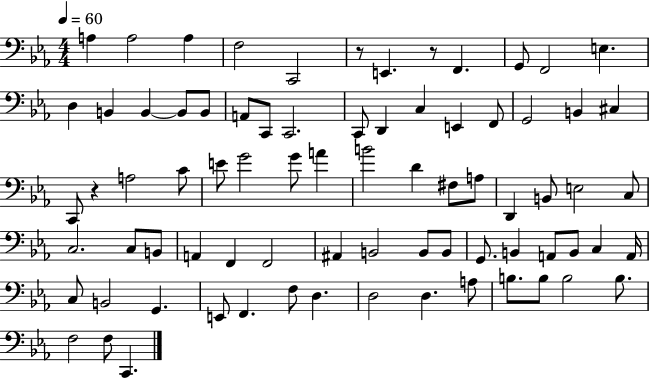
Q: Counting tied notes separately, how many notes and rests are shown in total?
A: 77